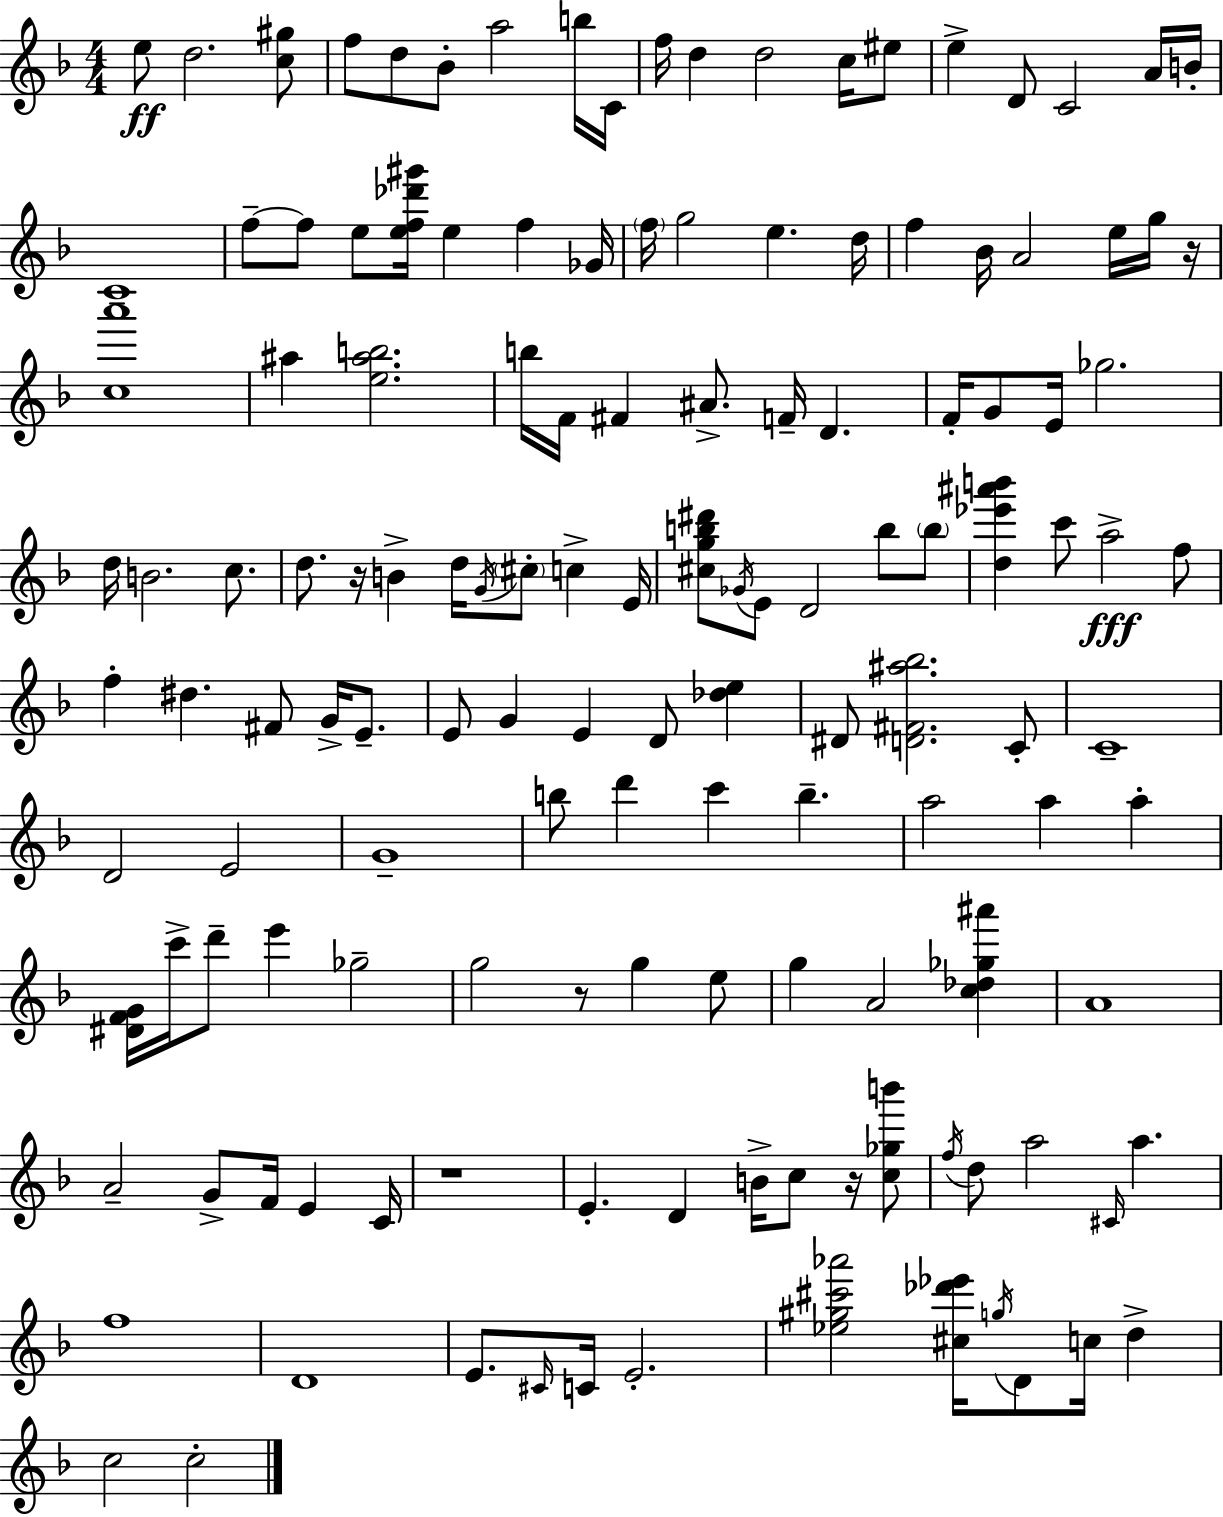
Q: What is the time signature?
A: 4/4